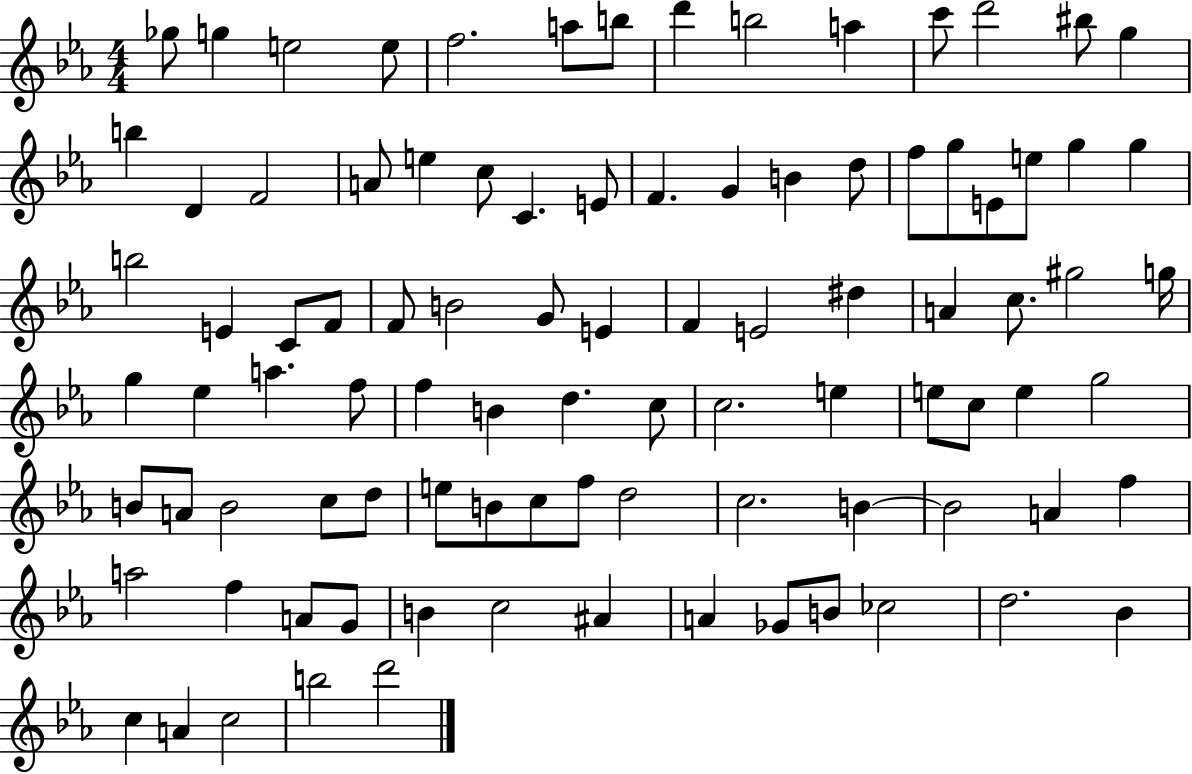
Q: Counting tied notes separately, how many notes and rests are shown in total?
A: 94